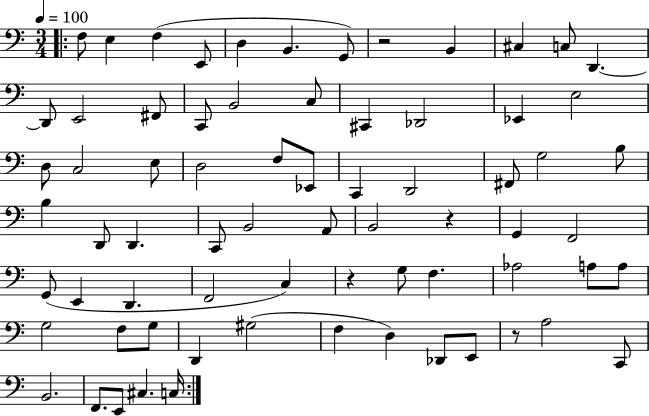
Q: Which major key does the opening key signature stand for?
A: C major